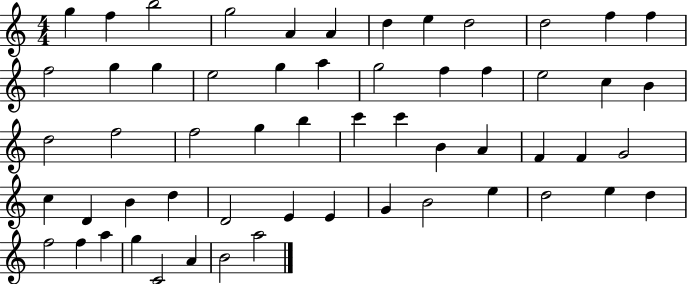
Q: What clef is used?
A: treble